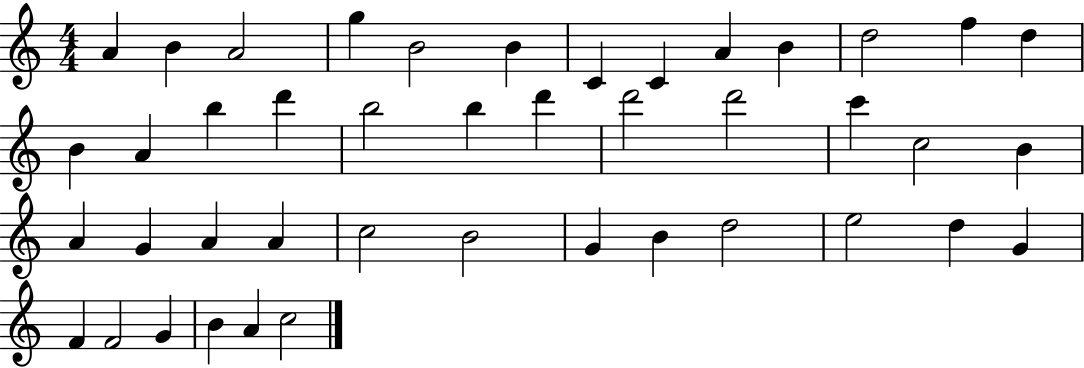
{
  \clef treble
  \numericTimeSignature
  \time 4/4
  \key c \major
  a'4 b'4 a'2 | g''4 b'2 b'4 | c'4 c'4 a'4 b'4 | d''2 f''4 d''4 | \break b'4 a'4 b''4 d'''4 | b''2 b''4 d'''4 | d'''2 d'''2 | c'''4 c''2 b'4 | \break a'4 g'4 a'4 a'4 | c''2 b'2 | g'4 b'4 d''2 | e''2 d''4 g'4 | \break f'4 f'2 g'4 | b'4 a'4 c''2 | \bar "|."
}